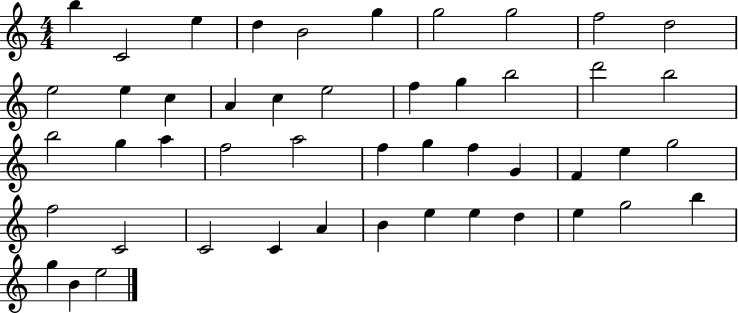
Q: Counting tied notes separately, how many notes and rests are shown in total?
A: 48